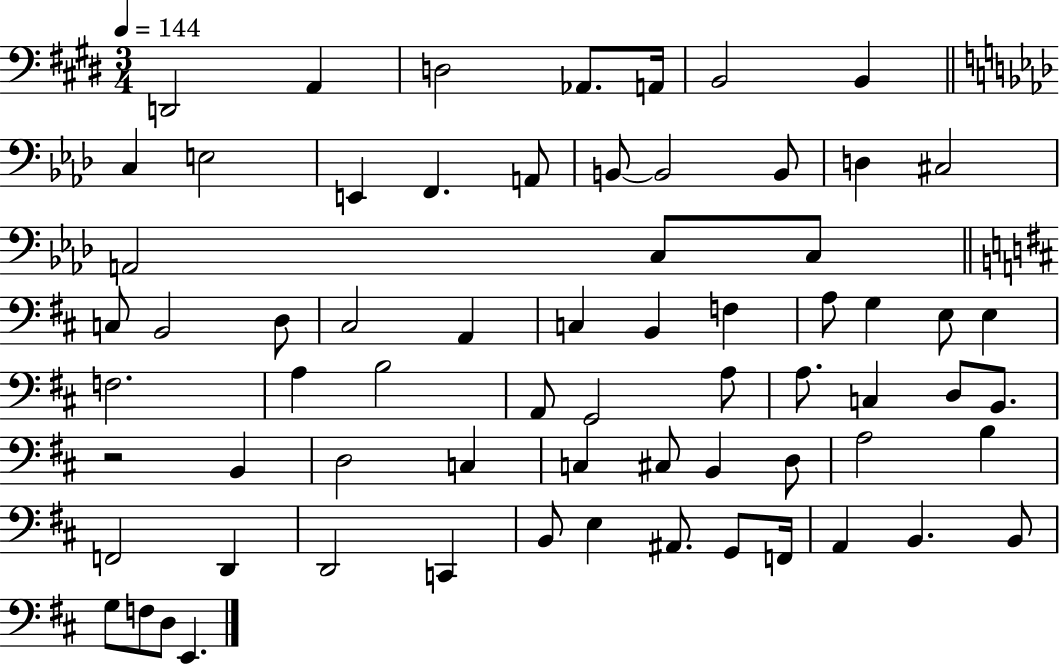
X:1
T:
M:3/4
L:1/8
Q:1/4=144
K:E clef=bass
=D,,4 A,,2 | =D,4 _A,,3/2 =A,,/2 | B,,4 B,,2 ||
K:Fm clef=bass
C,2 =E,4 | =E,,2 F,,3 =A,, | =B,,- =B,,4 =B,, | =D,2 ^C,4 |
=A,,4 C, C, ||
K:D clef=bass
=C, B,,4 D, | C,4 A,,2 | =C,2 B,,2 =F,2 | A, G,2 E, E,2 |
=F,6 | A,2 B,4 | A,, G,,4 A, | A,3/2 =C,2 D, B,,3/2 |
z4 B,,2 | D,4 =C,2 | =C,2 ^C, B,,2 D, | A,4 B,2 |
=F,,4 D,,2 | D,,4 =C,,2 | B,, E,2 ^A,,3/2 G,, =F,,/2 | A,,2 B,,3 B,, |
G, =F, D, E,,3 |]